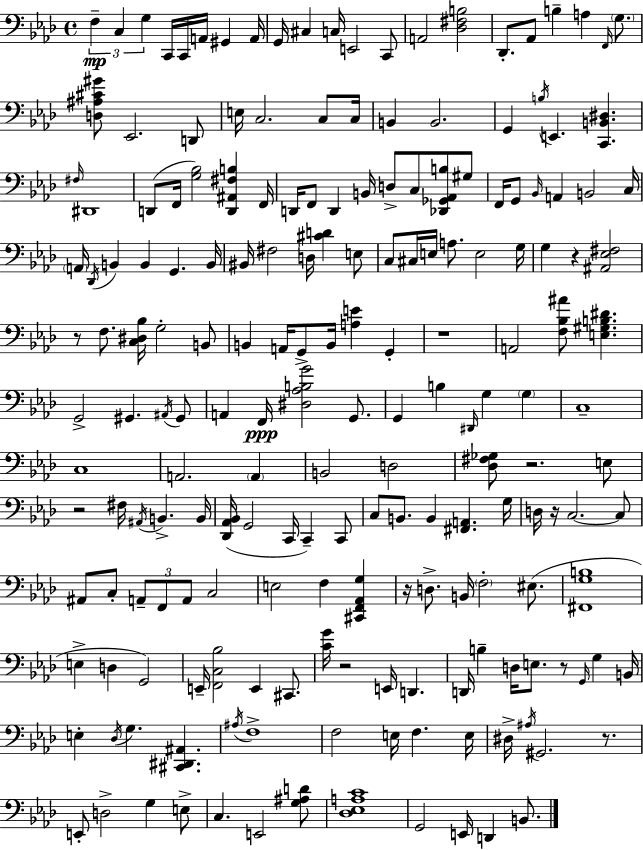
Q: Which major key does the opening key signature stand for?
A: Ab major